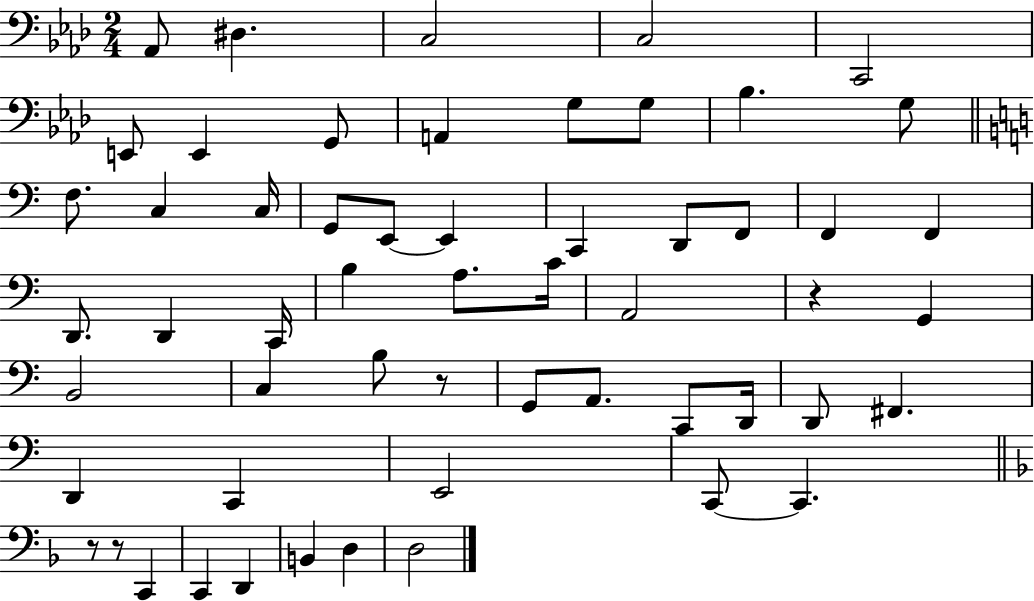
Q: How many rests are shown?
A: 4